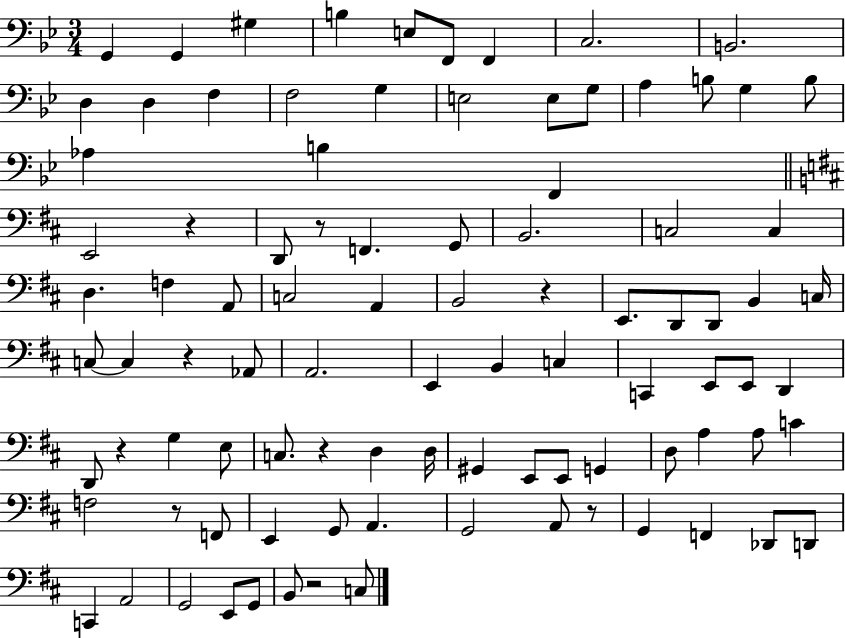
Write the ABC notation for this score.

X:1
T:
M:3/4
L:1/8
K:Bb clef=bass
G,,2 G,,2 ^G,2 | =B,2 =E, F,, F,,2 | C,6 | =B,,6 |
D,2 D,2 F,2 | F,4 G,2 | =E,4 =E, G, | A,2 =B, G,2 =B, |
_A,2 =B,2 F,,2 ||
K:D clef=bass
E,,4 z2 | D,, z =F,,3 G,, | B,,6 | =C,4 =C,2 |
D,3 =F,2 A,, | =C,4 A,,2 | B,,4 z2 | E,,3/2 D,, D,, B,,2 =C,/2 |
=C,- =C,2 z2 _A,, | A,,6 | E,,2 B,,2 =C,2 | =C,,2 E,, E,, D,,2 |
D,, z2 G,2 E, | =C,3/2 z2 D,2 D,/2 | ^G,,2 E,, E,, =G,,2 | D, A,2 A, =C2 |
=F,4 z =F,, | E,,2 G,, A,,3 | G,,4 A,, z | G,,2 =F,,2 _D,, =D,, |
=C,,2 A,,4 | G,,4 E,, G,, | B,, z4 =C, |]